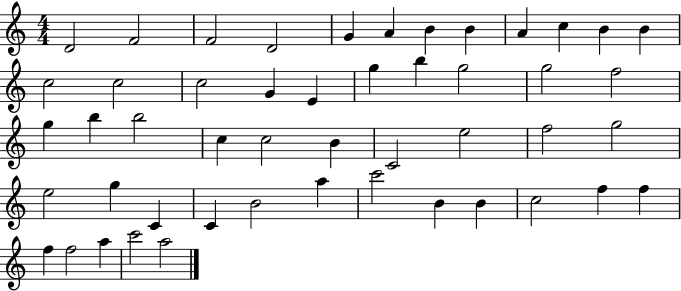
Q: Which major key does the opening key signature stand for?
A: C major